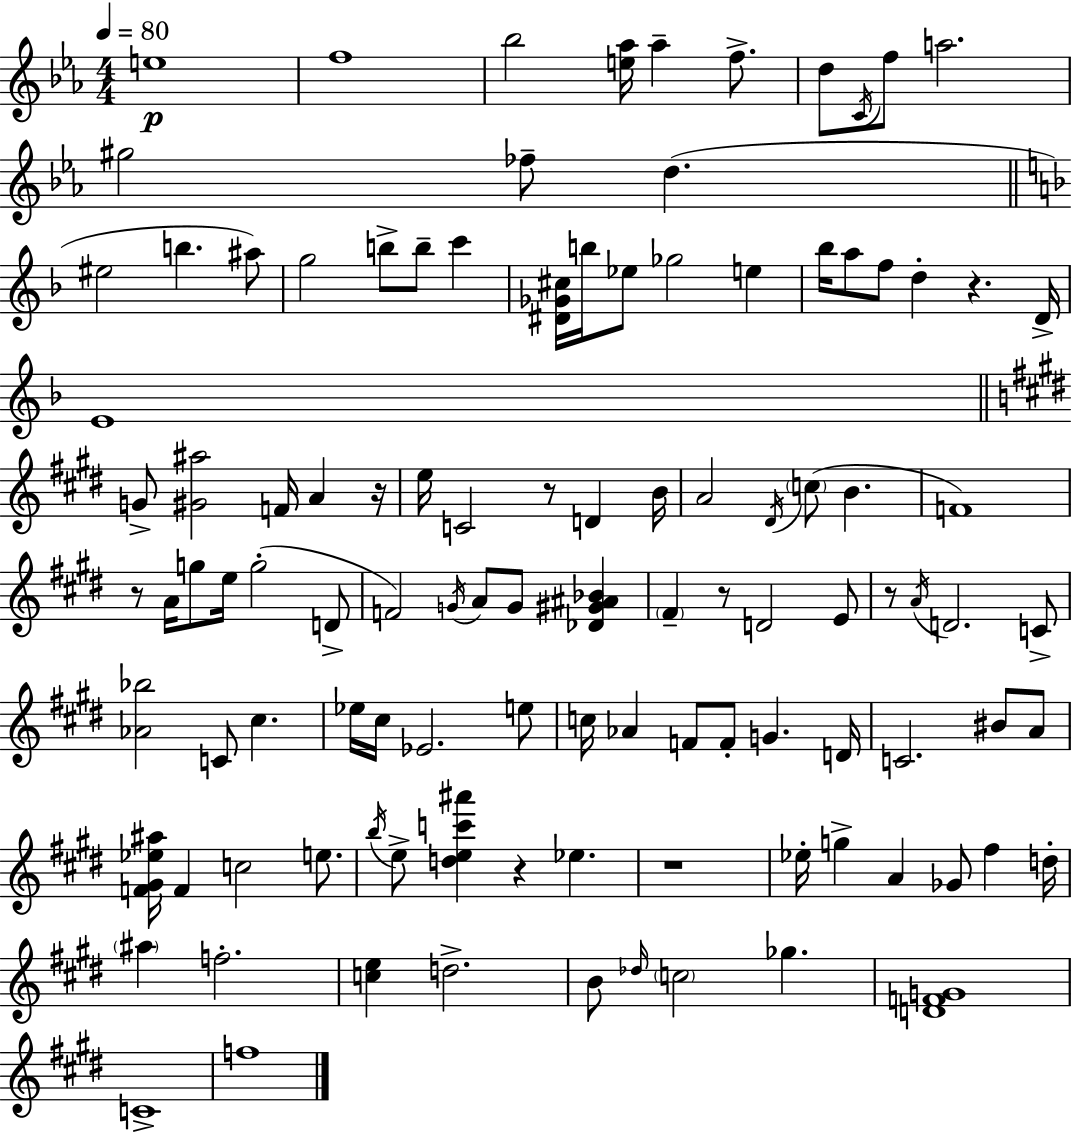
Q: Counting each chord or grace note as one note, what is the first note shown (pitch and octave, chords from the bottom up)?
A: E5